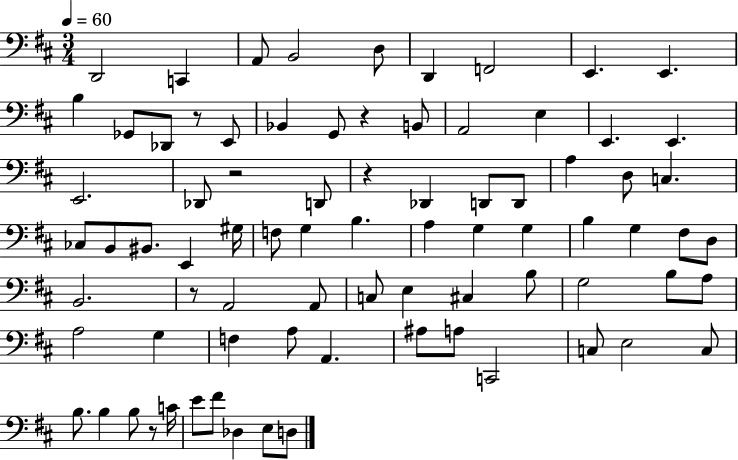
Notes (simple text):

D2/h C2/q A2/e B2/h D3/e D2/q F2/h E2/q. E2/q. B3/q Gb2/e Db2/e R/e E2/e Bb2/q G2/e R/q B2/e A2/h E3/q E2/q. E2/q. E2/h. Db2/e R/h D2/e R/q Db2/q D2/e D2/e A3/q D3/e C3/q. Cb3/e B2/e B#2/e. E2/q G#3/s F3/e G3/q B3/q. A3/q G3/q G3/q B3/q G3/q F#3/e D3/e B2/h. R/e A2/h A2/e C3/e E3/q C#3/q B3/e G3/h B3/e A3/e A3/h G3/q F3/q A3/e A2/q. A#3/e A3/e C2/h C3/e E3/h C3/e B3/e. B3/q B3/e R/e C4/s E4/e F#4/e Db3/q E3/e D3/e